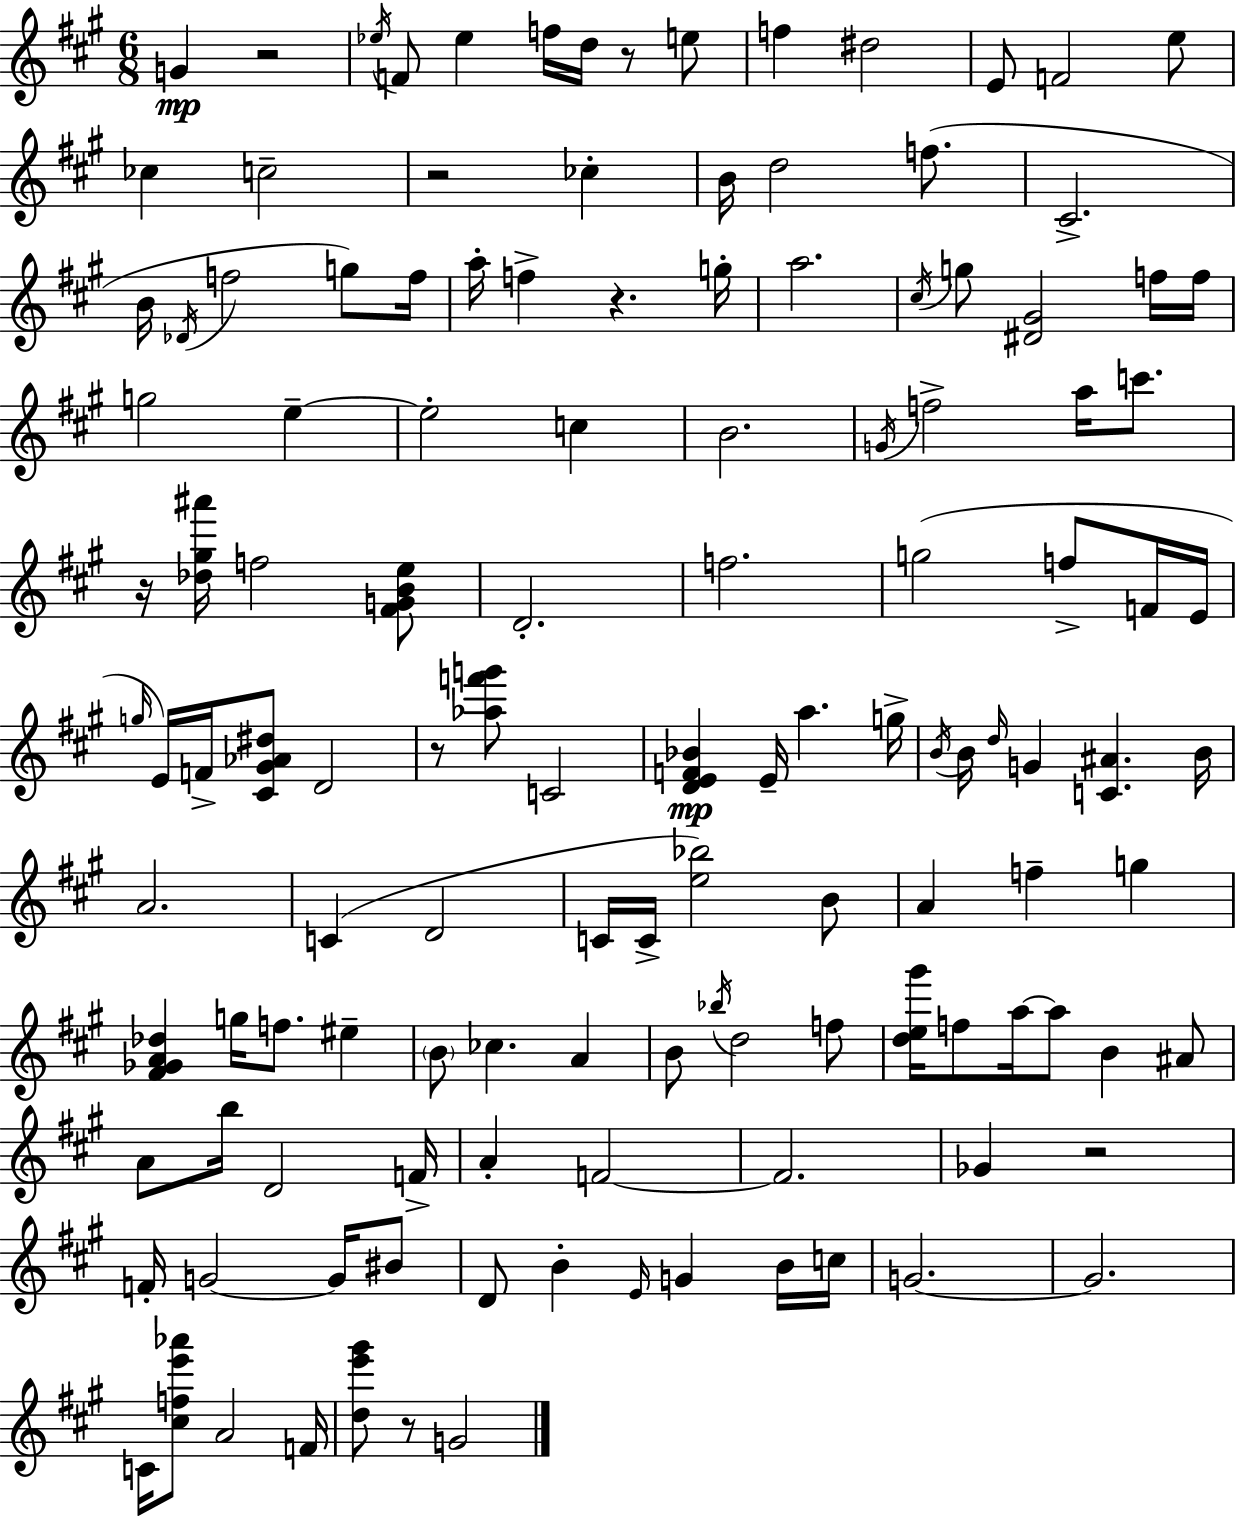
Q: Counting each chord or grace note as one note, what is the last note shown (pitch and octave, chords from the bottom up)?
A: G4